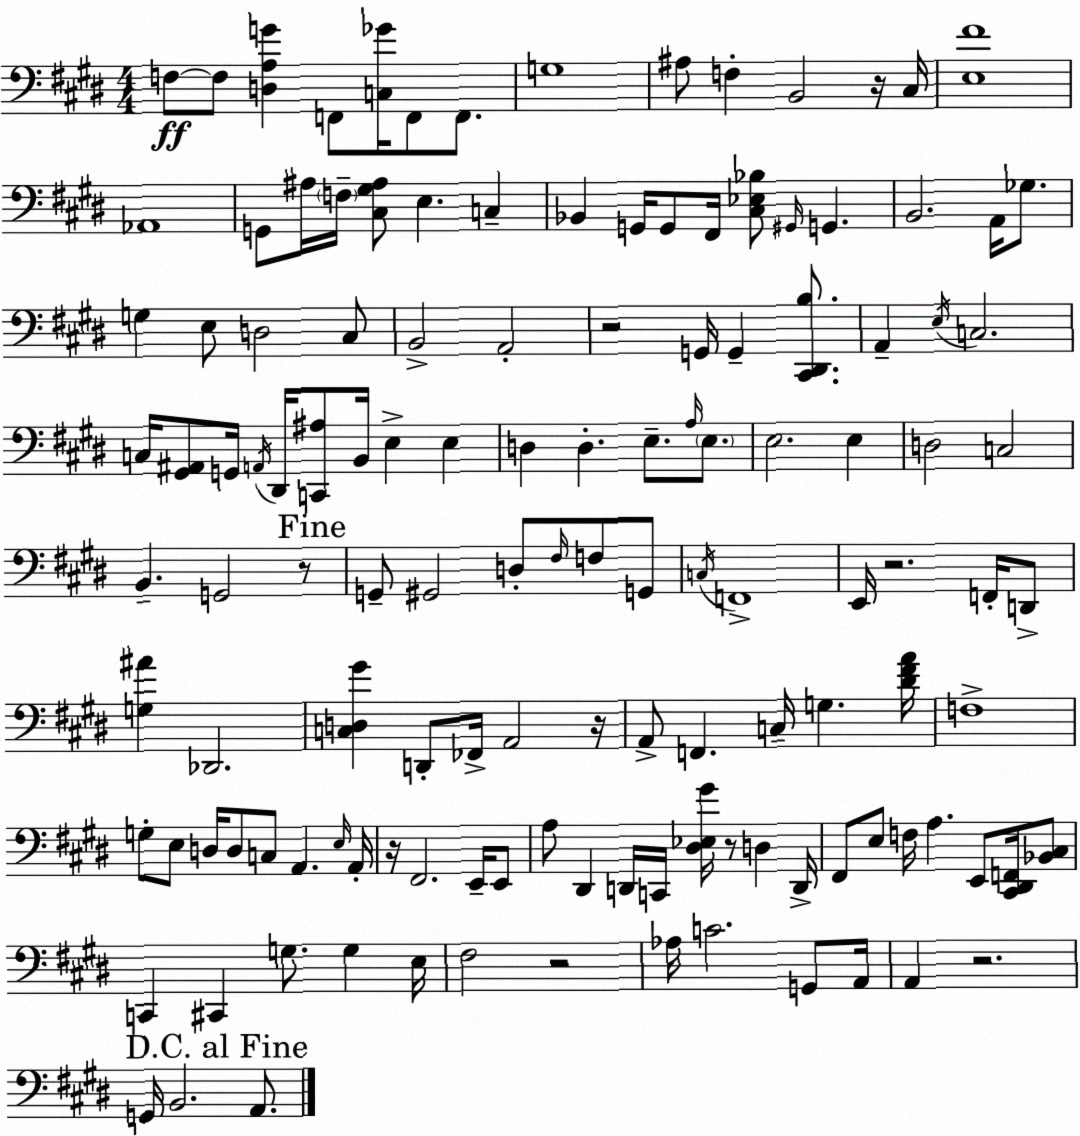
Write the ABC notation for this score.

X:1
T:
M:4/4
L:1/8
K:E clef=bass
!ff!=F,- =F, [=D,A,=G]2 =F,, [=C,_G]/2 =F,, =F,,3/2 | =G,8 | ^A, .=F,2 B,,4 z/2 C,/2 | [E,F]8 |
_A,,8 | =G,, ^A,/2 !tenuto!=F,/2 [C,^G,^A,] E,3 !tenuto!=C,2 | _B,,2 =G,,/2 =G,, F,,/2 [C,_E,_B,] {^G,,/2} =G,,3 | B,,6 A,,/2 _G,3/2 |
=G,2 E, =D,4 C, | !accent!B,,4 .A,,4 | z4 =G,,/2 !tenuto!=G,,2 [C,,D,,B,]3/2 | !tenuto!A,,2 {/E,/2} =C,6 |
=C,/2 [G,,^A,,] =G,,/2 {/=A,,/2} D,,/2 [=C,,^A,] B,,/2 !accent!E,2 E,2 | =D,2 .=D,3 !tenuto!E,3/2 {A,/2} E,3/2 | E,6 E,2 | =D,4 =C,4 |
!tenuto!B,,3 =G,,4 z "^Fine"| !tenuto!=G,, ^G,,4 .=D, {F,/2} =F, =G,, | {/=C,/2} !accent!=F,,8 | E,,/2 z6 .=F,,/2 !accent!=D,, |
[=G,^A]2 _D,,6 | [=C,=D,G]2 .=D,, !accent!_F,,/2 A,,4 z/2 | !accent!A,, =F,,3 !tenuto!=C,/2 =G,3 [D^FA]/2 | !accent!=F,8 |
.=G, E, =D,/2 =D, =C, A,,3 {E,/2} .A,,/2 | z/2 F,,6 !tenuto!E,,/2 E,, | A, D,,2 =D,,/2 =C,,/2 [^D,_E,G]/2 z =D,2 !accent!=D,,/2 | F,, E, =F,/2 A,3 E,, [C,,D,,=F,,]/2 [_B,,C,] |
=C,,2 ^C,,2 =G,3/2 =G,2 E,/2 | F,4 z4 | _A,/2 =C6 =G,, =A,,/2 | A,,2 z6 |
=G,,/2 B,,6 A,,3/2 "^D.C. al Fine"|]